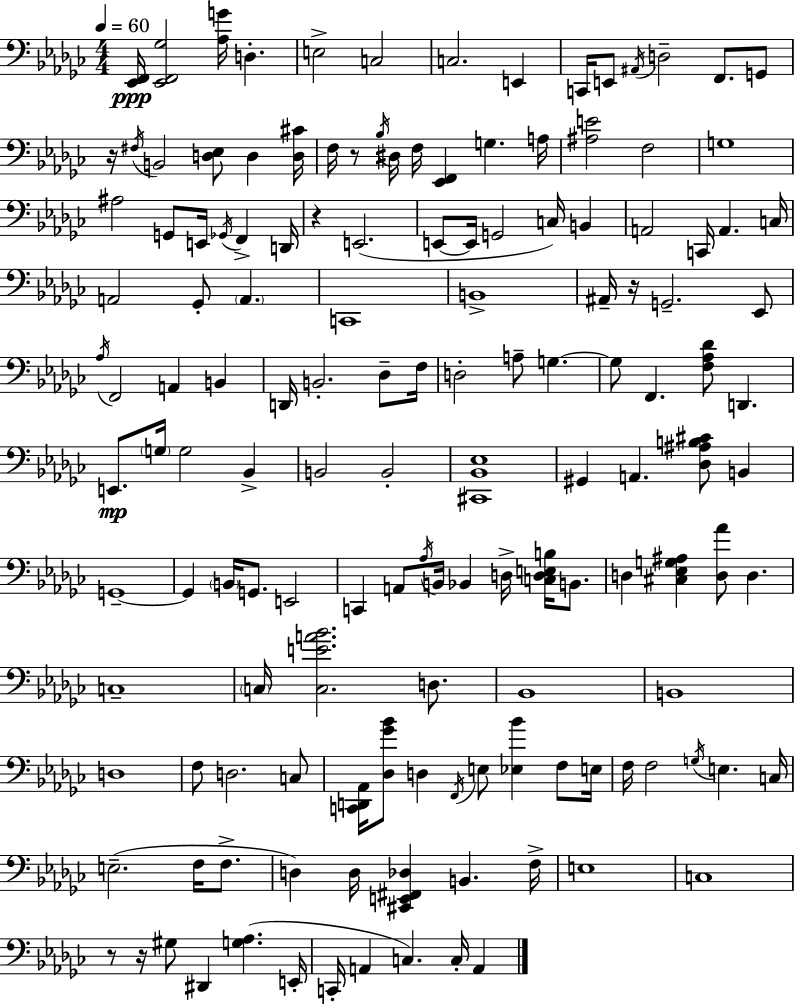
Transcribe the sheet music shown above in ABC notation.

X:1
T:
M:4/4
L:1/8
Q:1/4=60
K:Ebm clef=bass
!ppp![E,,F,,]/2 [E,,F,,G,]4 [A,=G]/2 .=D,3 | !accent!=E,4 =C,4 | =C,6 =E,,2 | =C,,/2 =E,, {/^A,,/2} !tenuto!=D,4 F,,3/2 =G,, |
z/2 {/^F,/2} =B,,4 [=D,E,] =D,2 [=D,^C]/2 | F,/2 z {/B,/2} ^D,/2 F,/2 [E,,F,,]2 =G,3 =A,/2 | [^A,=E]4 F,4 | =G,8 |
^A,4 =G,, =E,,/2 {/_G,,/2} !accent!F,,2 =D,,/2 | z2 (=E,,6 | =E,,- =E,,/2 =G,,4 =C,/2) =B,,2 | =A,,4 =C,,/2 =A,,3 =C,/2 |
=A,,4 .G,, =A,,3 | =C,,8 | !accent!=B,,8 | !tenuto!^A,,/2 z/2 !tenuto!=G,,6 E,, |
{/A,/2} F,,4 =A,,2 =B,,2 | =D,,/2 .=B,,6 !tenuto!_D, F,/2 | .=D,4 !tenuto!=A, =G,3- | =G, F,,3 [F,A,D] =D,,3 |
!mp!=E,,3/2 =G,/2 =G,4 !accent!B,,2 | =B,,4 .=B,,4 | [^C,,B,,E,]8 | ^G,,2 =A,,3 [D,^A,=B,^C] =B,,2 |
!tenuto!=G,,8- | =G,,2 =B,,/2 =G,,3/2 =E,,4 | =C,,2 =A,, {/_A,/2} =B,,/2 _B,,2 !accent!=D,/2 [=C,=D,=E,=B,]/2 =B,,3/2 | =D,2 [^C,E,=G,^A,]2 [=D,_A] =D,3 |
!tenuto!=C,8 | =C,/2 [=C,=E=AB]6 =D,3/2 | B,,8 | =B,,8 |
=D,8 | F, =D,6 =C, | [=C,,=D,,A,,]/2 [_D,GB] =D,2 {/F,,/2} =E, [_E,B]2 F, =E,/2 | F,/2 F,4 {/=G,/2} =E,3 =C,/2 |
(!tenuto!=E,6 F,/2 !accent!F,3/2 | =D,2) =D,/2 [^C,,=E,,^F,,_D,]2 =B,,3 !accent!=F,/2 | =E,8 | =C,8 |
z z/2 ^G, ^D,,2 ([=G,A,]3 .=E,,/2 | .=C,,/2 =A,,2 =C,3) .=C,/2 =A,,2 |]